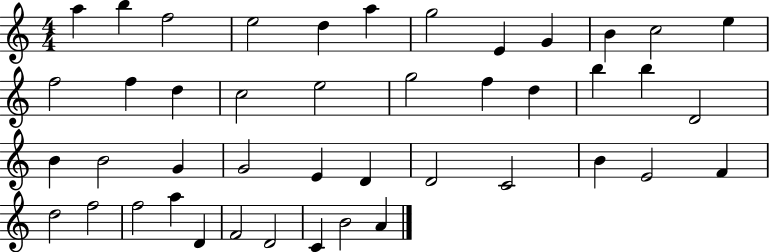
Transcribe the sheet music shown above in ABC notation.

X:1
T:
M:4/4
L:1/8
K:C
a2 b2 f4 | e4 d2 a2 | g4 E2 G2 | B2 c4 e2 |
f4 f2 d2 | c4 e4 | g4 f2 d2 | b2 b2 D4 |
B2 B4 G2 | G4 E2 D2 | D4 C4 | B2 E4 F2 |
d4 f4 | f4 a2 D2 | F4 D4 | C2 B4 A2 |]